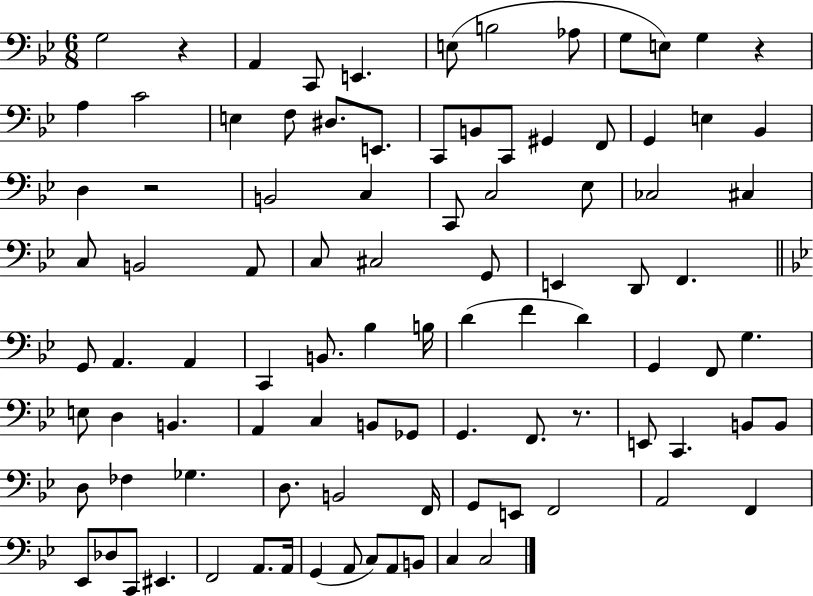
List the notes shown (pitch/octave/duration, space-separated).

G3/h R/q A2/q C2/e E2/q. E3/e B3/h Ab3/e G3/e E3/e G3/q R/q A3/q C4/h E3/q F3/e D#3/e. E2/e. C2/e B2/e C2/e G#2/q F2/e G2/q E3/q Bb2/q D3/q R/h B2/h C3/q C2/e C3/h Eb3/e Cb3/h C#3/q C3/e B2/h A2/e C3/e C#3/h G2/e E2/q D2/e F2/q. G2/e A2/q. A2/q C2/q B2/e. Bb3/q B3/s D4/q F4/q D4/q G2/q F2/e G3/q. E3/e D3/q B2/q. A2/q C3/q B2/e Gb2/e G2/q. F2/e. R/e. E2/e C2/q. B2/e B2/e D3/e Fb3/q Gb3/q. D3/e. B2/h F2/s G2/e E2/e F2/h A2/h F2/q Eb2/e Db3/e C2/e E#2/q. F2/h A2/e. A2/s G2/q A2/e C3/e A2/e B2/e C3/q C3/h